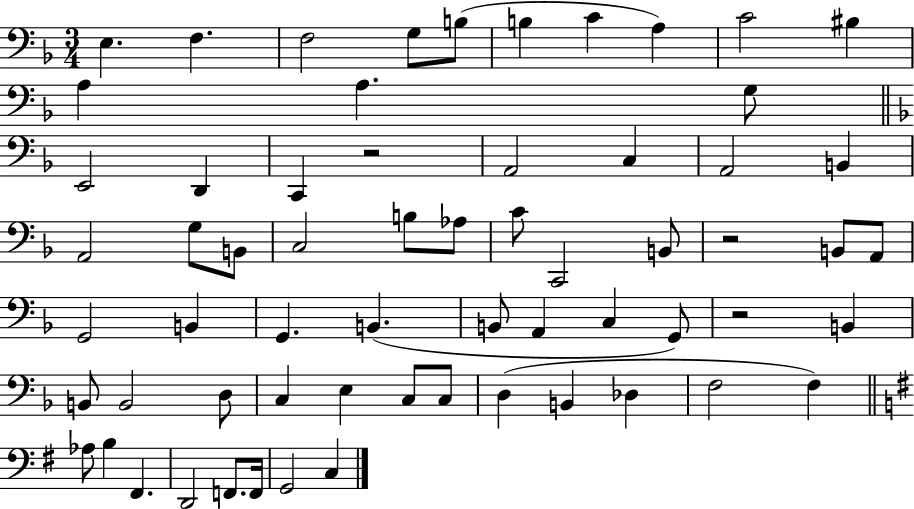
{
  \clef bass
  \numericTimeSignature
  \time 3/4
  \key f \major
  e4. f4. | f2 g8 b8( | b4 c'4 a4) | c'2 bis4 | \break a4 a4. g8 | \bar "||" \break \key d \minor e,2 d,4 | c,4 r2 | a,2 c4 | a,2 b,4 | \break a,2 g8 b,8 | c2 b8 aes8 | c'8 c,2 b,8 | r2 b,8 a,8 | \break g,2 b,4 | g,4. b,4.( | b,8 a,4 c4 g,8) | r2 b,4 | \break b,8 b,2 d8 | c4 e4 c8 c8 | d4( b,4 des4 | f2 f4) | \break \bar "||" \break \key g \major aes8 b4 fis,4. | d,2 f,8. f,16 | g,2 c4 | \bar "|."
}